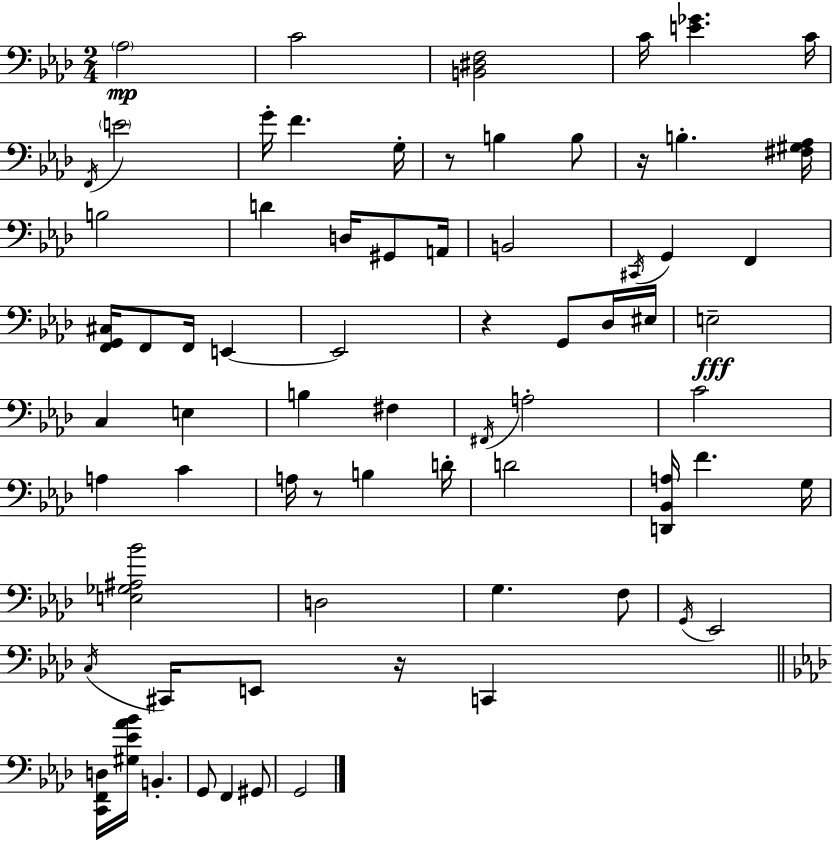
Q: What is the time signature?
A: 2/4